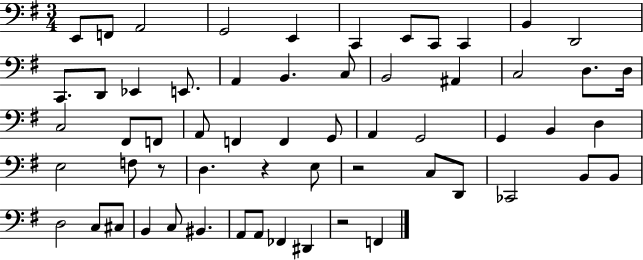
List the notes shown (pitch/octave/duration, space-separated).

E2/e F2/e A2/h G2/h E2/q C2/q E2/e C2/e C2/q B2/q D2/h C2/e. D2/e Eb2/q E2/e. A2/q B2/q. C3/e B2/h A#2/q C3/h D3/e. D3/s C3/h F#2/e F2/e A2/e F2/q F2/q G2/e A2/q G2/h G2/q B2/q D3/q E3/h F3/e R/e D3/q. R/q E3/e R/h C3/e D2/e Cb2/h B2/e B2/e D3/h C3/e C#3/e B2/q C3/e B#2/q. A2/e A2/e Fb2/q D#2/q R/h F2/q